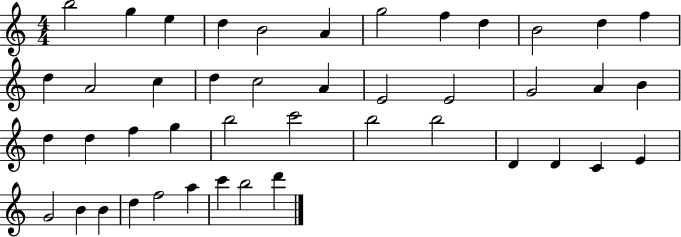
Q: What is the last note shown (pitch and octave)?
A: D6